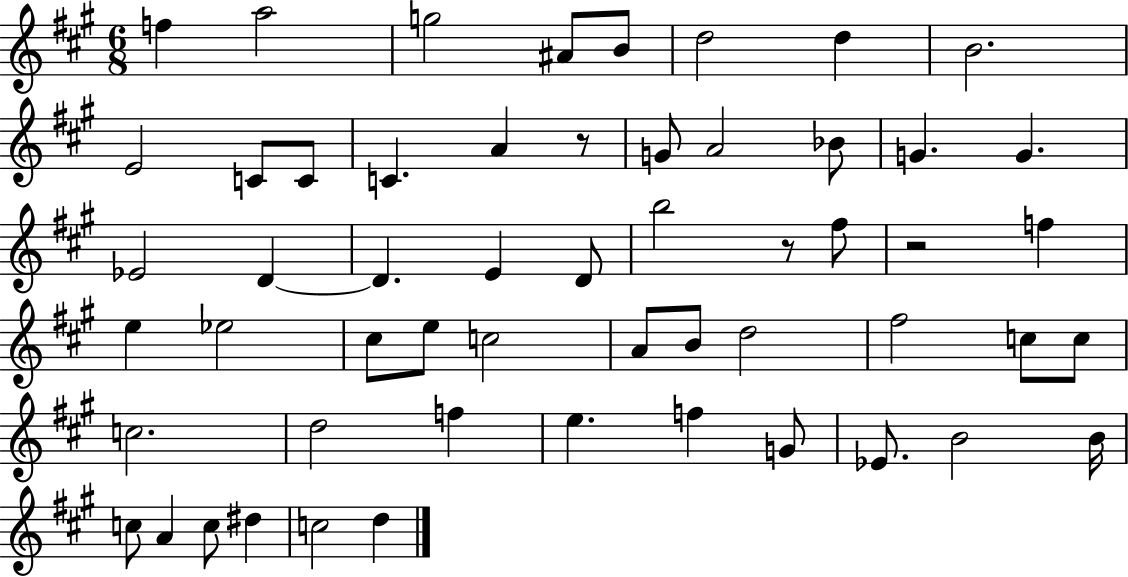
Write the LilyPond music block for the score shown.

{
  \clef treble
  \numericTimeSignature
  \time 6/8
  \key a \major
  f''4 a''2 | g''2 ais'8 b'8 | d''2 d''4 | b'2. | \break e'2 c'8 c'8 | c'4. a'4 r8 | g'8 a'2 bes'8 | g'4. g'4. | \break ees'2 d'4~ | d'4. e'4 d'8 | b''2 r8 fis''8 | r2 f''4 | \break e''4 ees''2 | cis''8 e''8 c''2 | a'8 b'8 d''2 | fis''2 c''8 c''8 | \break c''2. | d''2 f''4 | e''4. f''4 g'8 | ees'8. b'2 b'16 | \break c''8 a'4 c''8 dis''4 | c''2 d''4 | \bar "|."
}